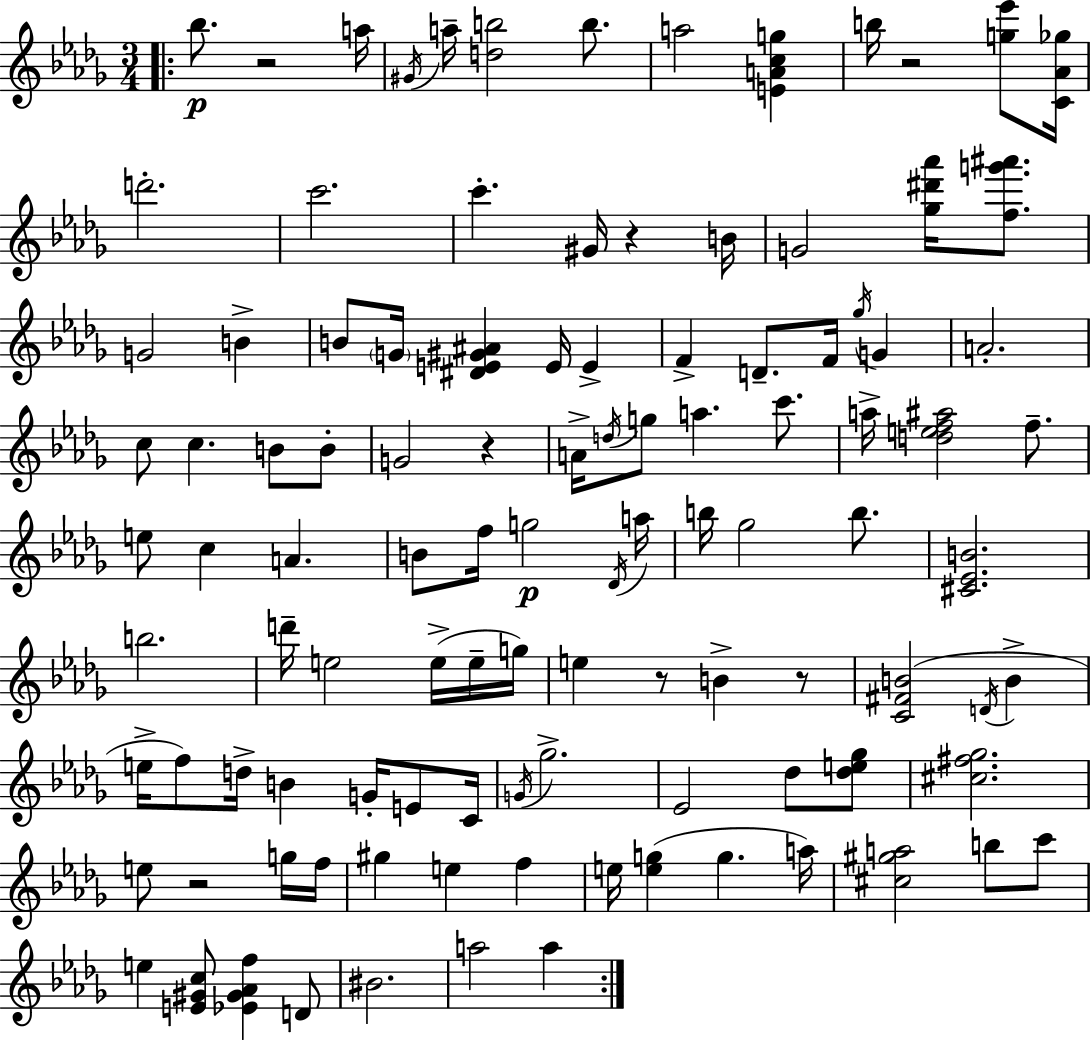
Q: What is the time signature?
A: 3/4